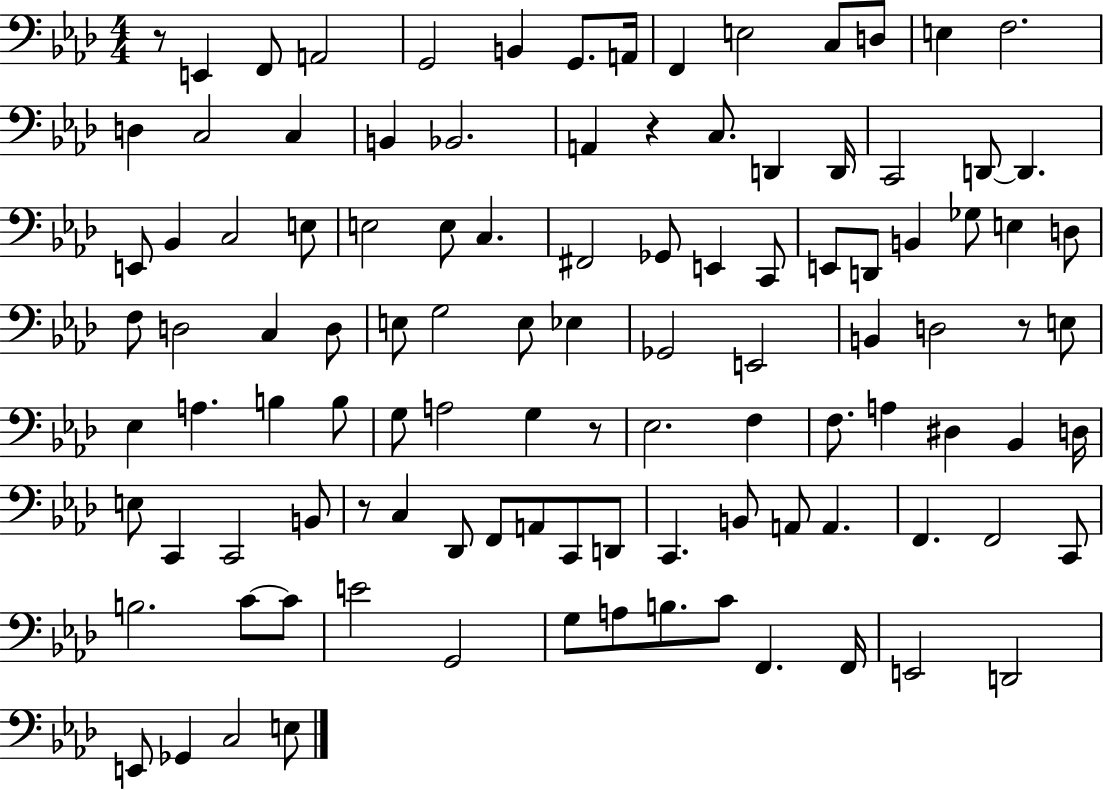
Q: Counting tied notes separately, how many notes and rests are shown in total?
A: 108